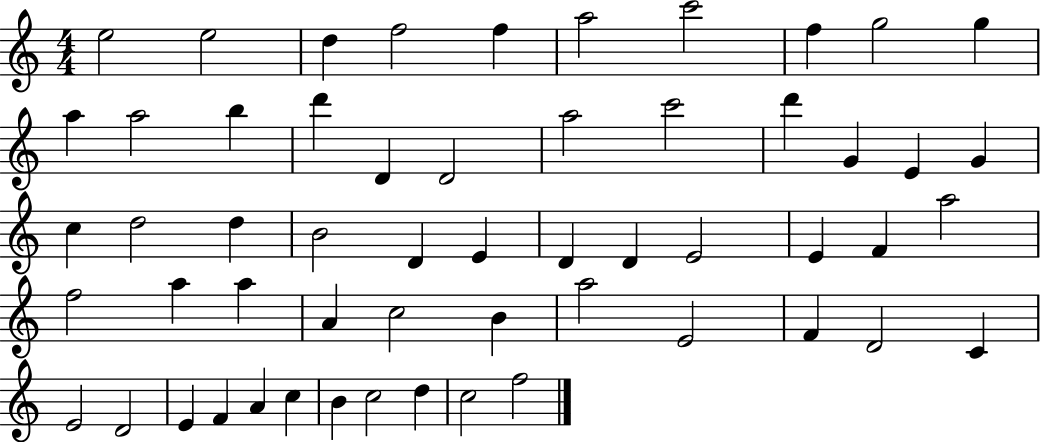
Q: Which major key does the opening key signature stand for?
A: C major